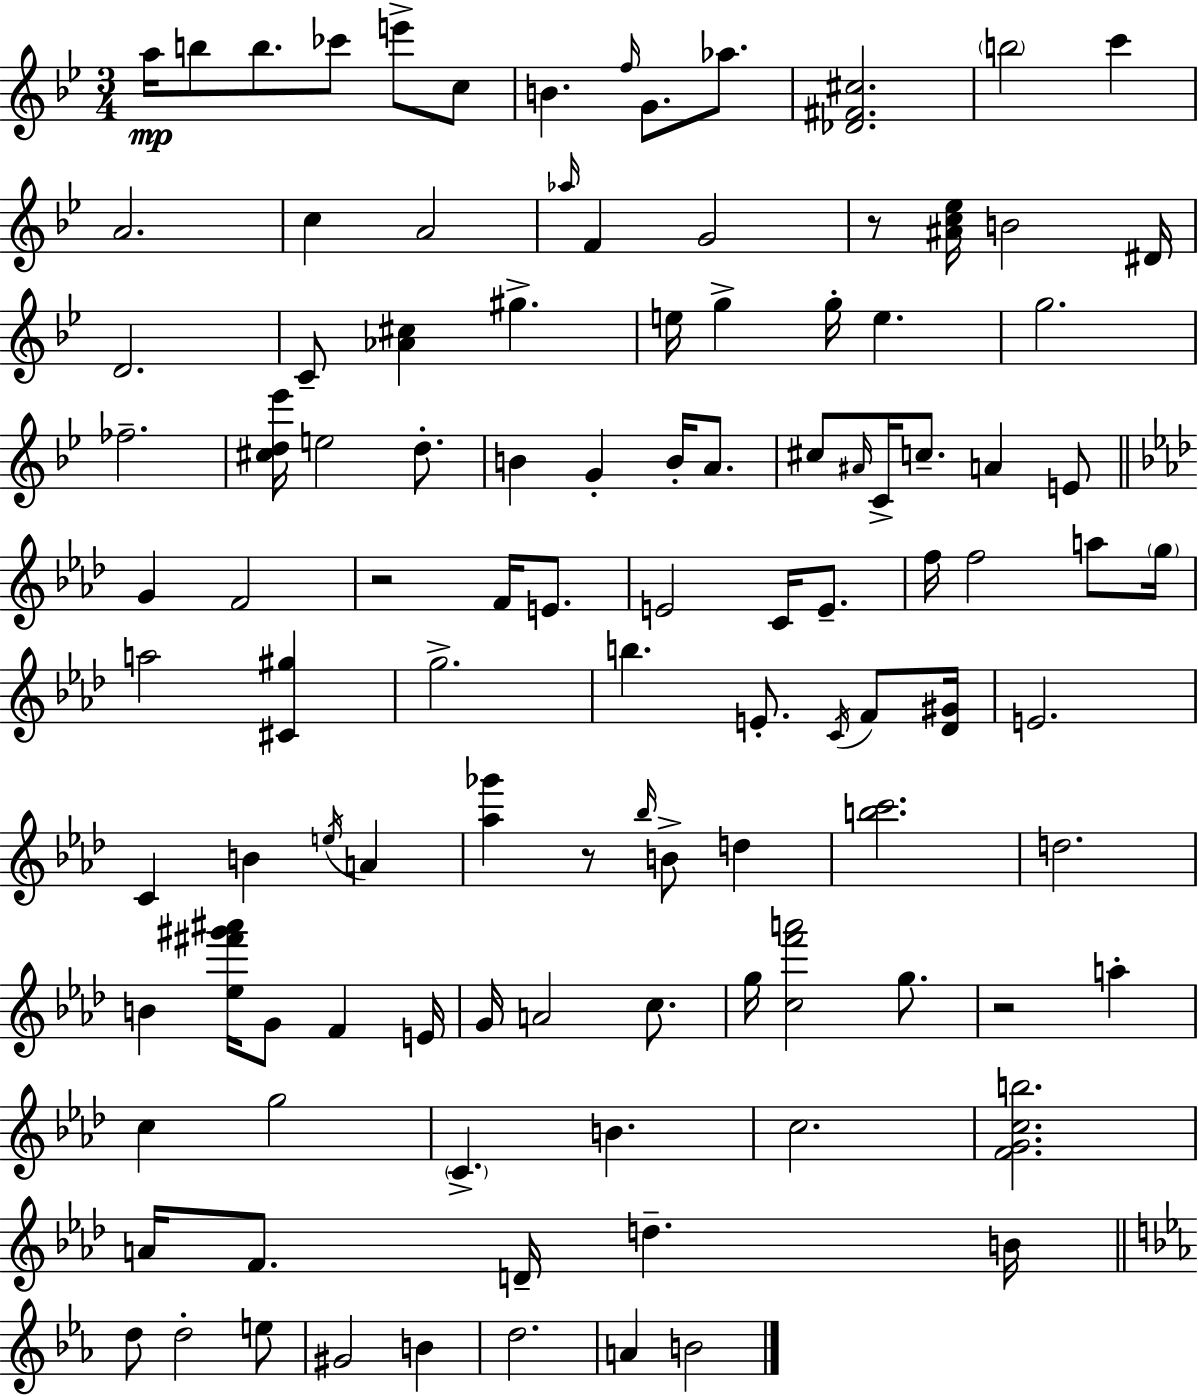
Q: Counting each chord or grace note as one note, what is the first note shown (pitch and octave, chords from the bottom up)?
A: A5